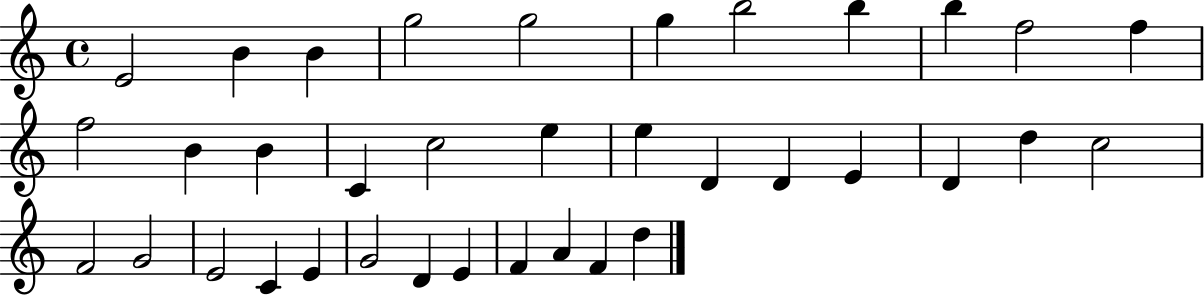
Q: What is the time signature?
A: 4/4